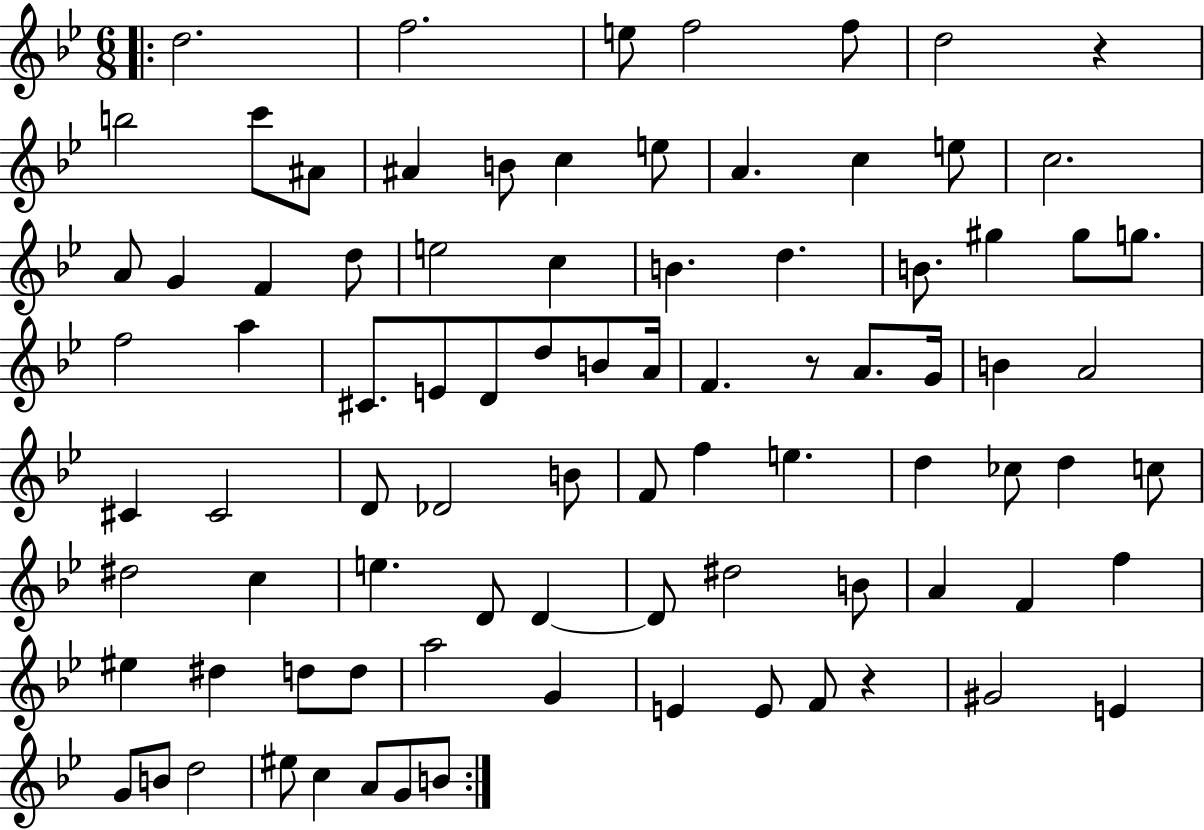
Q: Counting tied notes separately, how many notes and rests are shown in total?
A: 87